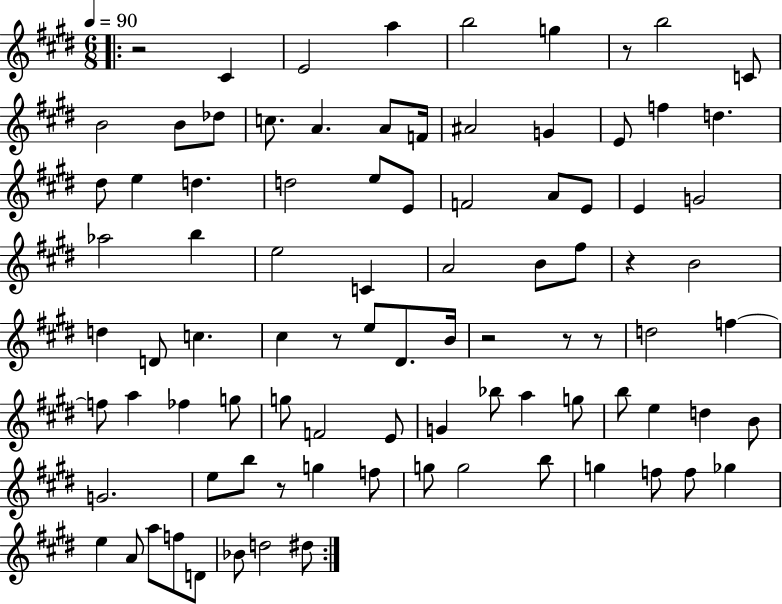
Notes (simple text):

R/h C#4/q E4/h A5/q B5/h G5/q R/e B5/h C4/e B4/h B4/e Db5/e C5/e. A4/q. A4/e F4/s A#4/h G4/q E4/e F5/q D5/q. D#5/e E5/q D5/q. D5/h E5/e E4/e F4/h A4/e E4/e E4/q G4/h Ab5/h B5/q E5/h C4/q A4/h B4/e F#5/e R/q B4/h D5/q D4/e C5/q. C#5/q R/e E5/e D#4/e. B4/s R/h R/e R/e D5/h F5/q F5/e A5/q Fb5/q G5/e G5/e F4/h E4/e G4/q Bb5/e A5/q G5/e B5/e E5/q D5/q B4/e G4/h. E5/e B5/e R/e G5/q F5/e G5/e G5/h B5/e G5/q F5/e F5/e Gb5/q E5/q A4/e A5/e F5/e D4/e Bb4/e D5/h D#5/e